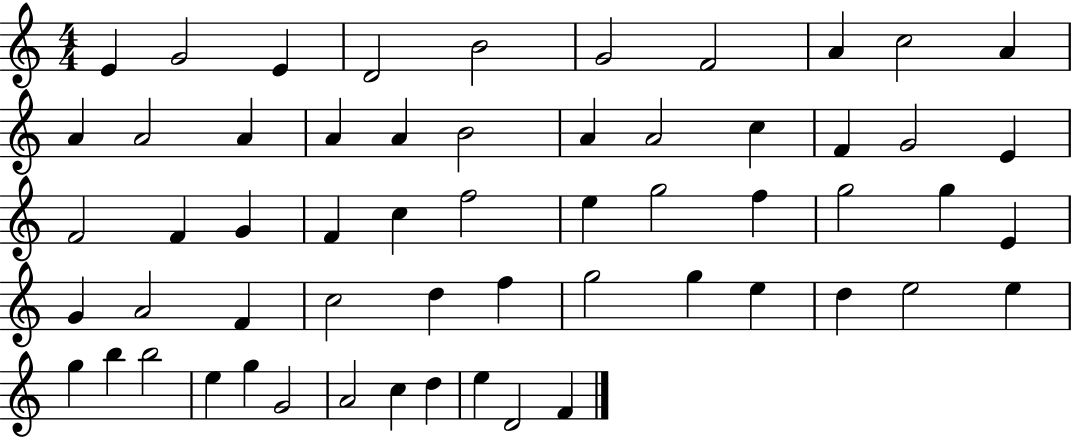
{
  \clef treble
  \numericTimeSignature
  \time 4/4
  \key c \major
  e'4 g'2 e'4 | d'2 b'2 | g'2 f'2 | a'4 c''2 a'4 | \break a'4 a'2 a'4 | a'4 a'4 b'2 | a'4 a'2 c''4 | f'4 g'2 e'4 | \break f'2 f'4 g'4 | f'4 c''4 f''2 | e''4 g''2 f''4 | g''2 g''4 e'4 | \break g'4 a'2 f'4 | c''2 d''4 f''4 | g''2 g''4 e''4 | d''4 e''2 e''4 | \break g''4 b''4 b''2 | e''4 g''4 g'2 | a'2 c''4 d''4 | e''4 d'2 f'4 | \break \bar "|."
}